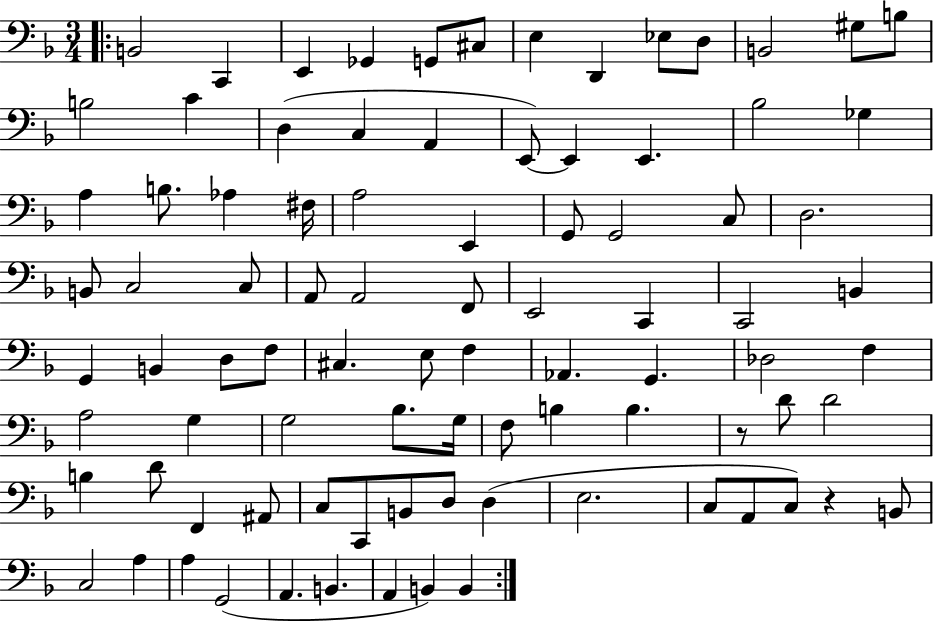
X:1
T:
M:3/4
L:1/8
K:F clef=bass
|: =B,,4 C,,2 | E,,2 _G,,2 =G,, ^C, | E,2 D,,2 _E, D, | =B,,4 ^G, =B, |
=B,4 C2 | (D,2 C,2 A,,2 | E,,-) E,,2 E,,3 | B,4 _G,2 |
A,2 =B,3/2 _A,2 ^F,/2 | A,4 E,,2 | G,, G,,4 C, | D,6 |
=B,, C,4 C, | A,, A,,4 F,, | E,,4 C,,2 | C,,4 =B,,2 |
G,,2 =B,,2 D, F, | ^C,3 E, F,2 | _A,,3 G,,3 | _D,4 F,2 |
A,4 G,2 | G,4 B,3/2 G,/2 | F, =B,2 =B,3 | z D D4 |
=B,2 D F,,2 ^A,, | C, C,, =B,, D, (D,2 | E,6 | C, A,, C,) z2 =B,, |
C,4 A,2 | A,2 (G,,4 | A,,3 =B,,3 | A,,2 =B,,2) =B,,2 :|